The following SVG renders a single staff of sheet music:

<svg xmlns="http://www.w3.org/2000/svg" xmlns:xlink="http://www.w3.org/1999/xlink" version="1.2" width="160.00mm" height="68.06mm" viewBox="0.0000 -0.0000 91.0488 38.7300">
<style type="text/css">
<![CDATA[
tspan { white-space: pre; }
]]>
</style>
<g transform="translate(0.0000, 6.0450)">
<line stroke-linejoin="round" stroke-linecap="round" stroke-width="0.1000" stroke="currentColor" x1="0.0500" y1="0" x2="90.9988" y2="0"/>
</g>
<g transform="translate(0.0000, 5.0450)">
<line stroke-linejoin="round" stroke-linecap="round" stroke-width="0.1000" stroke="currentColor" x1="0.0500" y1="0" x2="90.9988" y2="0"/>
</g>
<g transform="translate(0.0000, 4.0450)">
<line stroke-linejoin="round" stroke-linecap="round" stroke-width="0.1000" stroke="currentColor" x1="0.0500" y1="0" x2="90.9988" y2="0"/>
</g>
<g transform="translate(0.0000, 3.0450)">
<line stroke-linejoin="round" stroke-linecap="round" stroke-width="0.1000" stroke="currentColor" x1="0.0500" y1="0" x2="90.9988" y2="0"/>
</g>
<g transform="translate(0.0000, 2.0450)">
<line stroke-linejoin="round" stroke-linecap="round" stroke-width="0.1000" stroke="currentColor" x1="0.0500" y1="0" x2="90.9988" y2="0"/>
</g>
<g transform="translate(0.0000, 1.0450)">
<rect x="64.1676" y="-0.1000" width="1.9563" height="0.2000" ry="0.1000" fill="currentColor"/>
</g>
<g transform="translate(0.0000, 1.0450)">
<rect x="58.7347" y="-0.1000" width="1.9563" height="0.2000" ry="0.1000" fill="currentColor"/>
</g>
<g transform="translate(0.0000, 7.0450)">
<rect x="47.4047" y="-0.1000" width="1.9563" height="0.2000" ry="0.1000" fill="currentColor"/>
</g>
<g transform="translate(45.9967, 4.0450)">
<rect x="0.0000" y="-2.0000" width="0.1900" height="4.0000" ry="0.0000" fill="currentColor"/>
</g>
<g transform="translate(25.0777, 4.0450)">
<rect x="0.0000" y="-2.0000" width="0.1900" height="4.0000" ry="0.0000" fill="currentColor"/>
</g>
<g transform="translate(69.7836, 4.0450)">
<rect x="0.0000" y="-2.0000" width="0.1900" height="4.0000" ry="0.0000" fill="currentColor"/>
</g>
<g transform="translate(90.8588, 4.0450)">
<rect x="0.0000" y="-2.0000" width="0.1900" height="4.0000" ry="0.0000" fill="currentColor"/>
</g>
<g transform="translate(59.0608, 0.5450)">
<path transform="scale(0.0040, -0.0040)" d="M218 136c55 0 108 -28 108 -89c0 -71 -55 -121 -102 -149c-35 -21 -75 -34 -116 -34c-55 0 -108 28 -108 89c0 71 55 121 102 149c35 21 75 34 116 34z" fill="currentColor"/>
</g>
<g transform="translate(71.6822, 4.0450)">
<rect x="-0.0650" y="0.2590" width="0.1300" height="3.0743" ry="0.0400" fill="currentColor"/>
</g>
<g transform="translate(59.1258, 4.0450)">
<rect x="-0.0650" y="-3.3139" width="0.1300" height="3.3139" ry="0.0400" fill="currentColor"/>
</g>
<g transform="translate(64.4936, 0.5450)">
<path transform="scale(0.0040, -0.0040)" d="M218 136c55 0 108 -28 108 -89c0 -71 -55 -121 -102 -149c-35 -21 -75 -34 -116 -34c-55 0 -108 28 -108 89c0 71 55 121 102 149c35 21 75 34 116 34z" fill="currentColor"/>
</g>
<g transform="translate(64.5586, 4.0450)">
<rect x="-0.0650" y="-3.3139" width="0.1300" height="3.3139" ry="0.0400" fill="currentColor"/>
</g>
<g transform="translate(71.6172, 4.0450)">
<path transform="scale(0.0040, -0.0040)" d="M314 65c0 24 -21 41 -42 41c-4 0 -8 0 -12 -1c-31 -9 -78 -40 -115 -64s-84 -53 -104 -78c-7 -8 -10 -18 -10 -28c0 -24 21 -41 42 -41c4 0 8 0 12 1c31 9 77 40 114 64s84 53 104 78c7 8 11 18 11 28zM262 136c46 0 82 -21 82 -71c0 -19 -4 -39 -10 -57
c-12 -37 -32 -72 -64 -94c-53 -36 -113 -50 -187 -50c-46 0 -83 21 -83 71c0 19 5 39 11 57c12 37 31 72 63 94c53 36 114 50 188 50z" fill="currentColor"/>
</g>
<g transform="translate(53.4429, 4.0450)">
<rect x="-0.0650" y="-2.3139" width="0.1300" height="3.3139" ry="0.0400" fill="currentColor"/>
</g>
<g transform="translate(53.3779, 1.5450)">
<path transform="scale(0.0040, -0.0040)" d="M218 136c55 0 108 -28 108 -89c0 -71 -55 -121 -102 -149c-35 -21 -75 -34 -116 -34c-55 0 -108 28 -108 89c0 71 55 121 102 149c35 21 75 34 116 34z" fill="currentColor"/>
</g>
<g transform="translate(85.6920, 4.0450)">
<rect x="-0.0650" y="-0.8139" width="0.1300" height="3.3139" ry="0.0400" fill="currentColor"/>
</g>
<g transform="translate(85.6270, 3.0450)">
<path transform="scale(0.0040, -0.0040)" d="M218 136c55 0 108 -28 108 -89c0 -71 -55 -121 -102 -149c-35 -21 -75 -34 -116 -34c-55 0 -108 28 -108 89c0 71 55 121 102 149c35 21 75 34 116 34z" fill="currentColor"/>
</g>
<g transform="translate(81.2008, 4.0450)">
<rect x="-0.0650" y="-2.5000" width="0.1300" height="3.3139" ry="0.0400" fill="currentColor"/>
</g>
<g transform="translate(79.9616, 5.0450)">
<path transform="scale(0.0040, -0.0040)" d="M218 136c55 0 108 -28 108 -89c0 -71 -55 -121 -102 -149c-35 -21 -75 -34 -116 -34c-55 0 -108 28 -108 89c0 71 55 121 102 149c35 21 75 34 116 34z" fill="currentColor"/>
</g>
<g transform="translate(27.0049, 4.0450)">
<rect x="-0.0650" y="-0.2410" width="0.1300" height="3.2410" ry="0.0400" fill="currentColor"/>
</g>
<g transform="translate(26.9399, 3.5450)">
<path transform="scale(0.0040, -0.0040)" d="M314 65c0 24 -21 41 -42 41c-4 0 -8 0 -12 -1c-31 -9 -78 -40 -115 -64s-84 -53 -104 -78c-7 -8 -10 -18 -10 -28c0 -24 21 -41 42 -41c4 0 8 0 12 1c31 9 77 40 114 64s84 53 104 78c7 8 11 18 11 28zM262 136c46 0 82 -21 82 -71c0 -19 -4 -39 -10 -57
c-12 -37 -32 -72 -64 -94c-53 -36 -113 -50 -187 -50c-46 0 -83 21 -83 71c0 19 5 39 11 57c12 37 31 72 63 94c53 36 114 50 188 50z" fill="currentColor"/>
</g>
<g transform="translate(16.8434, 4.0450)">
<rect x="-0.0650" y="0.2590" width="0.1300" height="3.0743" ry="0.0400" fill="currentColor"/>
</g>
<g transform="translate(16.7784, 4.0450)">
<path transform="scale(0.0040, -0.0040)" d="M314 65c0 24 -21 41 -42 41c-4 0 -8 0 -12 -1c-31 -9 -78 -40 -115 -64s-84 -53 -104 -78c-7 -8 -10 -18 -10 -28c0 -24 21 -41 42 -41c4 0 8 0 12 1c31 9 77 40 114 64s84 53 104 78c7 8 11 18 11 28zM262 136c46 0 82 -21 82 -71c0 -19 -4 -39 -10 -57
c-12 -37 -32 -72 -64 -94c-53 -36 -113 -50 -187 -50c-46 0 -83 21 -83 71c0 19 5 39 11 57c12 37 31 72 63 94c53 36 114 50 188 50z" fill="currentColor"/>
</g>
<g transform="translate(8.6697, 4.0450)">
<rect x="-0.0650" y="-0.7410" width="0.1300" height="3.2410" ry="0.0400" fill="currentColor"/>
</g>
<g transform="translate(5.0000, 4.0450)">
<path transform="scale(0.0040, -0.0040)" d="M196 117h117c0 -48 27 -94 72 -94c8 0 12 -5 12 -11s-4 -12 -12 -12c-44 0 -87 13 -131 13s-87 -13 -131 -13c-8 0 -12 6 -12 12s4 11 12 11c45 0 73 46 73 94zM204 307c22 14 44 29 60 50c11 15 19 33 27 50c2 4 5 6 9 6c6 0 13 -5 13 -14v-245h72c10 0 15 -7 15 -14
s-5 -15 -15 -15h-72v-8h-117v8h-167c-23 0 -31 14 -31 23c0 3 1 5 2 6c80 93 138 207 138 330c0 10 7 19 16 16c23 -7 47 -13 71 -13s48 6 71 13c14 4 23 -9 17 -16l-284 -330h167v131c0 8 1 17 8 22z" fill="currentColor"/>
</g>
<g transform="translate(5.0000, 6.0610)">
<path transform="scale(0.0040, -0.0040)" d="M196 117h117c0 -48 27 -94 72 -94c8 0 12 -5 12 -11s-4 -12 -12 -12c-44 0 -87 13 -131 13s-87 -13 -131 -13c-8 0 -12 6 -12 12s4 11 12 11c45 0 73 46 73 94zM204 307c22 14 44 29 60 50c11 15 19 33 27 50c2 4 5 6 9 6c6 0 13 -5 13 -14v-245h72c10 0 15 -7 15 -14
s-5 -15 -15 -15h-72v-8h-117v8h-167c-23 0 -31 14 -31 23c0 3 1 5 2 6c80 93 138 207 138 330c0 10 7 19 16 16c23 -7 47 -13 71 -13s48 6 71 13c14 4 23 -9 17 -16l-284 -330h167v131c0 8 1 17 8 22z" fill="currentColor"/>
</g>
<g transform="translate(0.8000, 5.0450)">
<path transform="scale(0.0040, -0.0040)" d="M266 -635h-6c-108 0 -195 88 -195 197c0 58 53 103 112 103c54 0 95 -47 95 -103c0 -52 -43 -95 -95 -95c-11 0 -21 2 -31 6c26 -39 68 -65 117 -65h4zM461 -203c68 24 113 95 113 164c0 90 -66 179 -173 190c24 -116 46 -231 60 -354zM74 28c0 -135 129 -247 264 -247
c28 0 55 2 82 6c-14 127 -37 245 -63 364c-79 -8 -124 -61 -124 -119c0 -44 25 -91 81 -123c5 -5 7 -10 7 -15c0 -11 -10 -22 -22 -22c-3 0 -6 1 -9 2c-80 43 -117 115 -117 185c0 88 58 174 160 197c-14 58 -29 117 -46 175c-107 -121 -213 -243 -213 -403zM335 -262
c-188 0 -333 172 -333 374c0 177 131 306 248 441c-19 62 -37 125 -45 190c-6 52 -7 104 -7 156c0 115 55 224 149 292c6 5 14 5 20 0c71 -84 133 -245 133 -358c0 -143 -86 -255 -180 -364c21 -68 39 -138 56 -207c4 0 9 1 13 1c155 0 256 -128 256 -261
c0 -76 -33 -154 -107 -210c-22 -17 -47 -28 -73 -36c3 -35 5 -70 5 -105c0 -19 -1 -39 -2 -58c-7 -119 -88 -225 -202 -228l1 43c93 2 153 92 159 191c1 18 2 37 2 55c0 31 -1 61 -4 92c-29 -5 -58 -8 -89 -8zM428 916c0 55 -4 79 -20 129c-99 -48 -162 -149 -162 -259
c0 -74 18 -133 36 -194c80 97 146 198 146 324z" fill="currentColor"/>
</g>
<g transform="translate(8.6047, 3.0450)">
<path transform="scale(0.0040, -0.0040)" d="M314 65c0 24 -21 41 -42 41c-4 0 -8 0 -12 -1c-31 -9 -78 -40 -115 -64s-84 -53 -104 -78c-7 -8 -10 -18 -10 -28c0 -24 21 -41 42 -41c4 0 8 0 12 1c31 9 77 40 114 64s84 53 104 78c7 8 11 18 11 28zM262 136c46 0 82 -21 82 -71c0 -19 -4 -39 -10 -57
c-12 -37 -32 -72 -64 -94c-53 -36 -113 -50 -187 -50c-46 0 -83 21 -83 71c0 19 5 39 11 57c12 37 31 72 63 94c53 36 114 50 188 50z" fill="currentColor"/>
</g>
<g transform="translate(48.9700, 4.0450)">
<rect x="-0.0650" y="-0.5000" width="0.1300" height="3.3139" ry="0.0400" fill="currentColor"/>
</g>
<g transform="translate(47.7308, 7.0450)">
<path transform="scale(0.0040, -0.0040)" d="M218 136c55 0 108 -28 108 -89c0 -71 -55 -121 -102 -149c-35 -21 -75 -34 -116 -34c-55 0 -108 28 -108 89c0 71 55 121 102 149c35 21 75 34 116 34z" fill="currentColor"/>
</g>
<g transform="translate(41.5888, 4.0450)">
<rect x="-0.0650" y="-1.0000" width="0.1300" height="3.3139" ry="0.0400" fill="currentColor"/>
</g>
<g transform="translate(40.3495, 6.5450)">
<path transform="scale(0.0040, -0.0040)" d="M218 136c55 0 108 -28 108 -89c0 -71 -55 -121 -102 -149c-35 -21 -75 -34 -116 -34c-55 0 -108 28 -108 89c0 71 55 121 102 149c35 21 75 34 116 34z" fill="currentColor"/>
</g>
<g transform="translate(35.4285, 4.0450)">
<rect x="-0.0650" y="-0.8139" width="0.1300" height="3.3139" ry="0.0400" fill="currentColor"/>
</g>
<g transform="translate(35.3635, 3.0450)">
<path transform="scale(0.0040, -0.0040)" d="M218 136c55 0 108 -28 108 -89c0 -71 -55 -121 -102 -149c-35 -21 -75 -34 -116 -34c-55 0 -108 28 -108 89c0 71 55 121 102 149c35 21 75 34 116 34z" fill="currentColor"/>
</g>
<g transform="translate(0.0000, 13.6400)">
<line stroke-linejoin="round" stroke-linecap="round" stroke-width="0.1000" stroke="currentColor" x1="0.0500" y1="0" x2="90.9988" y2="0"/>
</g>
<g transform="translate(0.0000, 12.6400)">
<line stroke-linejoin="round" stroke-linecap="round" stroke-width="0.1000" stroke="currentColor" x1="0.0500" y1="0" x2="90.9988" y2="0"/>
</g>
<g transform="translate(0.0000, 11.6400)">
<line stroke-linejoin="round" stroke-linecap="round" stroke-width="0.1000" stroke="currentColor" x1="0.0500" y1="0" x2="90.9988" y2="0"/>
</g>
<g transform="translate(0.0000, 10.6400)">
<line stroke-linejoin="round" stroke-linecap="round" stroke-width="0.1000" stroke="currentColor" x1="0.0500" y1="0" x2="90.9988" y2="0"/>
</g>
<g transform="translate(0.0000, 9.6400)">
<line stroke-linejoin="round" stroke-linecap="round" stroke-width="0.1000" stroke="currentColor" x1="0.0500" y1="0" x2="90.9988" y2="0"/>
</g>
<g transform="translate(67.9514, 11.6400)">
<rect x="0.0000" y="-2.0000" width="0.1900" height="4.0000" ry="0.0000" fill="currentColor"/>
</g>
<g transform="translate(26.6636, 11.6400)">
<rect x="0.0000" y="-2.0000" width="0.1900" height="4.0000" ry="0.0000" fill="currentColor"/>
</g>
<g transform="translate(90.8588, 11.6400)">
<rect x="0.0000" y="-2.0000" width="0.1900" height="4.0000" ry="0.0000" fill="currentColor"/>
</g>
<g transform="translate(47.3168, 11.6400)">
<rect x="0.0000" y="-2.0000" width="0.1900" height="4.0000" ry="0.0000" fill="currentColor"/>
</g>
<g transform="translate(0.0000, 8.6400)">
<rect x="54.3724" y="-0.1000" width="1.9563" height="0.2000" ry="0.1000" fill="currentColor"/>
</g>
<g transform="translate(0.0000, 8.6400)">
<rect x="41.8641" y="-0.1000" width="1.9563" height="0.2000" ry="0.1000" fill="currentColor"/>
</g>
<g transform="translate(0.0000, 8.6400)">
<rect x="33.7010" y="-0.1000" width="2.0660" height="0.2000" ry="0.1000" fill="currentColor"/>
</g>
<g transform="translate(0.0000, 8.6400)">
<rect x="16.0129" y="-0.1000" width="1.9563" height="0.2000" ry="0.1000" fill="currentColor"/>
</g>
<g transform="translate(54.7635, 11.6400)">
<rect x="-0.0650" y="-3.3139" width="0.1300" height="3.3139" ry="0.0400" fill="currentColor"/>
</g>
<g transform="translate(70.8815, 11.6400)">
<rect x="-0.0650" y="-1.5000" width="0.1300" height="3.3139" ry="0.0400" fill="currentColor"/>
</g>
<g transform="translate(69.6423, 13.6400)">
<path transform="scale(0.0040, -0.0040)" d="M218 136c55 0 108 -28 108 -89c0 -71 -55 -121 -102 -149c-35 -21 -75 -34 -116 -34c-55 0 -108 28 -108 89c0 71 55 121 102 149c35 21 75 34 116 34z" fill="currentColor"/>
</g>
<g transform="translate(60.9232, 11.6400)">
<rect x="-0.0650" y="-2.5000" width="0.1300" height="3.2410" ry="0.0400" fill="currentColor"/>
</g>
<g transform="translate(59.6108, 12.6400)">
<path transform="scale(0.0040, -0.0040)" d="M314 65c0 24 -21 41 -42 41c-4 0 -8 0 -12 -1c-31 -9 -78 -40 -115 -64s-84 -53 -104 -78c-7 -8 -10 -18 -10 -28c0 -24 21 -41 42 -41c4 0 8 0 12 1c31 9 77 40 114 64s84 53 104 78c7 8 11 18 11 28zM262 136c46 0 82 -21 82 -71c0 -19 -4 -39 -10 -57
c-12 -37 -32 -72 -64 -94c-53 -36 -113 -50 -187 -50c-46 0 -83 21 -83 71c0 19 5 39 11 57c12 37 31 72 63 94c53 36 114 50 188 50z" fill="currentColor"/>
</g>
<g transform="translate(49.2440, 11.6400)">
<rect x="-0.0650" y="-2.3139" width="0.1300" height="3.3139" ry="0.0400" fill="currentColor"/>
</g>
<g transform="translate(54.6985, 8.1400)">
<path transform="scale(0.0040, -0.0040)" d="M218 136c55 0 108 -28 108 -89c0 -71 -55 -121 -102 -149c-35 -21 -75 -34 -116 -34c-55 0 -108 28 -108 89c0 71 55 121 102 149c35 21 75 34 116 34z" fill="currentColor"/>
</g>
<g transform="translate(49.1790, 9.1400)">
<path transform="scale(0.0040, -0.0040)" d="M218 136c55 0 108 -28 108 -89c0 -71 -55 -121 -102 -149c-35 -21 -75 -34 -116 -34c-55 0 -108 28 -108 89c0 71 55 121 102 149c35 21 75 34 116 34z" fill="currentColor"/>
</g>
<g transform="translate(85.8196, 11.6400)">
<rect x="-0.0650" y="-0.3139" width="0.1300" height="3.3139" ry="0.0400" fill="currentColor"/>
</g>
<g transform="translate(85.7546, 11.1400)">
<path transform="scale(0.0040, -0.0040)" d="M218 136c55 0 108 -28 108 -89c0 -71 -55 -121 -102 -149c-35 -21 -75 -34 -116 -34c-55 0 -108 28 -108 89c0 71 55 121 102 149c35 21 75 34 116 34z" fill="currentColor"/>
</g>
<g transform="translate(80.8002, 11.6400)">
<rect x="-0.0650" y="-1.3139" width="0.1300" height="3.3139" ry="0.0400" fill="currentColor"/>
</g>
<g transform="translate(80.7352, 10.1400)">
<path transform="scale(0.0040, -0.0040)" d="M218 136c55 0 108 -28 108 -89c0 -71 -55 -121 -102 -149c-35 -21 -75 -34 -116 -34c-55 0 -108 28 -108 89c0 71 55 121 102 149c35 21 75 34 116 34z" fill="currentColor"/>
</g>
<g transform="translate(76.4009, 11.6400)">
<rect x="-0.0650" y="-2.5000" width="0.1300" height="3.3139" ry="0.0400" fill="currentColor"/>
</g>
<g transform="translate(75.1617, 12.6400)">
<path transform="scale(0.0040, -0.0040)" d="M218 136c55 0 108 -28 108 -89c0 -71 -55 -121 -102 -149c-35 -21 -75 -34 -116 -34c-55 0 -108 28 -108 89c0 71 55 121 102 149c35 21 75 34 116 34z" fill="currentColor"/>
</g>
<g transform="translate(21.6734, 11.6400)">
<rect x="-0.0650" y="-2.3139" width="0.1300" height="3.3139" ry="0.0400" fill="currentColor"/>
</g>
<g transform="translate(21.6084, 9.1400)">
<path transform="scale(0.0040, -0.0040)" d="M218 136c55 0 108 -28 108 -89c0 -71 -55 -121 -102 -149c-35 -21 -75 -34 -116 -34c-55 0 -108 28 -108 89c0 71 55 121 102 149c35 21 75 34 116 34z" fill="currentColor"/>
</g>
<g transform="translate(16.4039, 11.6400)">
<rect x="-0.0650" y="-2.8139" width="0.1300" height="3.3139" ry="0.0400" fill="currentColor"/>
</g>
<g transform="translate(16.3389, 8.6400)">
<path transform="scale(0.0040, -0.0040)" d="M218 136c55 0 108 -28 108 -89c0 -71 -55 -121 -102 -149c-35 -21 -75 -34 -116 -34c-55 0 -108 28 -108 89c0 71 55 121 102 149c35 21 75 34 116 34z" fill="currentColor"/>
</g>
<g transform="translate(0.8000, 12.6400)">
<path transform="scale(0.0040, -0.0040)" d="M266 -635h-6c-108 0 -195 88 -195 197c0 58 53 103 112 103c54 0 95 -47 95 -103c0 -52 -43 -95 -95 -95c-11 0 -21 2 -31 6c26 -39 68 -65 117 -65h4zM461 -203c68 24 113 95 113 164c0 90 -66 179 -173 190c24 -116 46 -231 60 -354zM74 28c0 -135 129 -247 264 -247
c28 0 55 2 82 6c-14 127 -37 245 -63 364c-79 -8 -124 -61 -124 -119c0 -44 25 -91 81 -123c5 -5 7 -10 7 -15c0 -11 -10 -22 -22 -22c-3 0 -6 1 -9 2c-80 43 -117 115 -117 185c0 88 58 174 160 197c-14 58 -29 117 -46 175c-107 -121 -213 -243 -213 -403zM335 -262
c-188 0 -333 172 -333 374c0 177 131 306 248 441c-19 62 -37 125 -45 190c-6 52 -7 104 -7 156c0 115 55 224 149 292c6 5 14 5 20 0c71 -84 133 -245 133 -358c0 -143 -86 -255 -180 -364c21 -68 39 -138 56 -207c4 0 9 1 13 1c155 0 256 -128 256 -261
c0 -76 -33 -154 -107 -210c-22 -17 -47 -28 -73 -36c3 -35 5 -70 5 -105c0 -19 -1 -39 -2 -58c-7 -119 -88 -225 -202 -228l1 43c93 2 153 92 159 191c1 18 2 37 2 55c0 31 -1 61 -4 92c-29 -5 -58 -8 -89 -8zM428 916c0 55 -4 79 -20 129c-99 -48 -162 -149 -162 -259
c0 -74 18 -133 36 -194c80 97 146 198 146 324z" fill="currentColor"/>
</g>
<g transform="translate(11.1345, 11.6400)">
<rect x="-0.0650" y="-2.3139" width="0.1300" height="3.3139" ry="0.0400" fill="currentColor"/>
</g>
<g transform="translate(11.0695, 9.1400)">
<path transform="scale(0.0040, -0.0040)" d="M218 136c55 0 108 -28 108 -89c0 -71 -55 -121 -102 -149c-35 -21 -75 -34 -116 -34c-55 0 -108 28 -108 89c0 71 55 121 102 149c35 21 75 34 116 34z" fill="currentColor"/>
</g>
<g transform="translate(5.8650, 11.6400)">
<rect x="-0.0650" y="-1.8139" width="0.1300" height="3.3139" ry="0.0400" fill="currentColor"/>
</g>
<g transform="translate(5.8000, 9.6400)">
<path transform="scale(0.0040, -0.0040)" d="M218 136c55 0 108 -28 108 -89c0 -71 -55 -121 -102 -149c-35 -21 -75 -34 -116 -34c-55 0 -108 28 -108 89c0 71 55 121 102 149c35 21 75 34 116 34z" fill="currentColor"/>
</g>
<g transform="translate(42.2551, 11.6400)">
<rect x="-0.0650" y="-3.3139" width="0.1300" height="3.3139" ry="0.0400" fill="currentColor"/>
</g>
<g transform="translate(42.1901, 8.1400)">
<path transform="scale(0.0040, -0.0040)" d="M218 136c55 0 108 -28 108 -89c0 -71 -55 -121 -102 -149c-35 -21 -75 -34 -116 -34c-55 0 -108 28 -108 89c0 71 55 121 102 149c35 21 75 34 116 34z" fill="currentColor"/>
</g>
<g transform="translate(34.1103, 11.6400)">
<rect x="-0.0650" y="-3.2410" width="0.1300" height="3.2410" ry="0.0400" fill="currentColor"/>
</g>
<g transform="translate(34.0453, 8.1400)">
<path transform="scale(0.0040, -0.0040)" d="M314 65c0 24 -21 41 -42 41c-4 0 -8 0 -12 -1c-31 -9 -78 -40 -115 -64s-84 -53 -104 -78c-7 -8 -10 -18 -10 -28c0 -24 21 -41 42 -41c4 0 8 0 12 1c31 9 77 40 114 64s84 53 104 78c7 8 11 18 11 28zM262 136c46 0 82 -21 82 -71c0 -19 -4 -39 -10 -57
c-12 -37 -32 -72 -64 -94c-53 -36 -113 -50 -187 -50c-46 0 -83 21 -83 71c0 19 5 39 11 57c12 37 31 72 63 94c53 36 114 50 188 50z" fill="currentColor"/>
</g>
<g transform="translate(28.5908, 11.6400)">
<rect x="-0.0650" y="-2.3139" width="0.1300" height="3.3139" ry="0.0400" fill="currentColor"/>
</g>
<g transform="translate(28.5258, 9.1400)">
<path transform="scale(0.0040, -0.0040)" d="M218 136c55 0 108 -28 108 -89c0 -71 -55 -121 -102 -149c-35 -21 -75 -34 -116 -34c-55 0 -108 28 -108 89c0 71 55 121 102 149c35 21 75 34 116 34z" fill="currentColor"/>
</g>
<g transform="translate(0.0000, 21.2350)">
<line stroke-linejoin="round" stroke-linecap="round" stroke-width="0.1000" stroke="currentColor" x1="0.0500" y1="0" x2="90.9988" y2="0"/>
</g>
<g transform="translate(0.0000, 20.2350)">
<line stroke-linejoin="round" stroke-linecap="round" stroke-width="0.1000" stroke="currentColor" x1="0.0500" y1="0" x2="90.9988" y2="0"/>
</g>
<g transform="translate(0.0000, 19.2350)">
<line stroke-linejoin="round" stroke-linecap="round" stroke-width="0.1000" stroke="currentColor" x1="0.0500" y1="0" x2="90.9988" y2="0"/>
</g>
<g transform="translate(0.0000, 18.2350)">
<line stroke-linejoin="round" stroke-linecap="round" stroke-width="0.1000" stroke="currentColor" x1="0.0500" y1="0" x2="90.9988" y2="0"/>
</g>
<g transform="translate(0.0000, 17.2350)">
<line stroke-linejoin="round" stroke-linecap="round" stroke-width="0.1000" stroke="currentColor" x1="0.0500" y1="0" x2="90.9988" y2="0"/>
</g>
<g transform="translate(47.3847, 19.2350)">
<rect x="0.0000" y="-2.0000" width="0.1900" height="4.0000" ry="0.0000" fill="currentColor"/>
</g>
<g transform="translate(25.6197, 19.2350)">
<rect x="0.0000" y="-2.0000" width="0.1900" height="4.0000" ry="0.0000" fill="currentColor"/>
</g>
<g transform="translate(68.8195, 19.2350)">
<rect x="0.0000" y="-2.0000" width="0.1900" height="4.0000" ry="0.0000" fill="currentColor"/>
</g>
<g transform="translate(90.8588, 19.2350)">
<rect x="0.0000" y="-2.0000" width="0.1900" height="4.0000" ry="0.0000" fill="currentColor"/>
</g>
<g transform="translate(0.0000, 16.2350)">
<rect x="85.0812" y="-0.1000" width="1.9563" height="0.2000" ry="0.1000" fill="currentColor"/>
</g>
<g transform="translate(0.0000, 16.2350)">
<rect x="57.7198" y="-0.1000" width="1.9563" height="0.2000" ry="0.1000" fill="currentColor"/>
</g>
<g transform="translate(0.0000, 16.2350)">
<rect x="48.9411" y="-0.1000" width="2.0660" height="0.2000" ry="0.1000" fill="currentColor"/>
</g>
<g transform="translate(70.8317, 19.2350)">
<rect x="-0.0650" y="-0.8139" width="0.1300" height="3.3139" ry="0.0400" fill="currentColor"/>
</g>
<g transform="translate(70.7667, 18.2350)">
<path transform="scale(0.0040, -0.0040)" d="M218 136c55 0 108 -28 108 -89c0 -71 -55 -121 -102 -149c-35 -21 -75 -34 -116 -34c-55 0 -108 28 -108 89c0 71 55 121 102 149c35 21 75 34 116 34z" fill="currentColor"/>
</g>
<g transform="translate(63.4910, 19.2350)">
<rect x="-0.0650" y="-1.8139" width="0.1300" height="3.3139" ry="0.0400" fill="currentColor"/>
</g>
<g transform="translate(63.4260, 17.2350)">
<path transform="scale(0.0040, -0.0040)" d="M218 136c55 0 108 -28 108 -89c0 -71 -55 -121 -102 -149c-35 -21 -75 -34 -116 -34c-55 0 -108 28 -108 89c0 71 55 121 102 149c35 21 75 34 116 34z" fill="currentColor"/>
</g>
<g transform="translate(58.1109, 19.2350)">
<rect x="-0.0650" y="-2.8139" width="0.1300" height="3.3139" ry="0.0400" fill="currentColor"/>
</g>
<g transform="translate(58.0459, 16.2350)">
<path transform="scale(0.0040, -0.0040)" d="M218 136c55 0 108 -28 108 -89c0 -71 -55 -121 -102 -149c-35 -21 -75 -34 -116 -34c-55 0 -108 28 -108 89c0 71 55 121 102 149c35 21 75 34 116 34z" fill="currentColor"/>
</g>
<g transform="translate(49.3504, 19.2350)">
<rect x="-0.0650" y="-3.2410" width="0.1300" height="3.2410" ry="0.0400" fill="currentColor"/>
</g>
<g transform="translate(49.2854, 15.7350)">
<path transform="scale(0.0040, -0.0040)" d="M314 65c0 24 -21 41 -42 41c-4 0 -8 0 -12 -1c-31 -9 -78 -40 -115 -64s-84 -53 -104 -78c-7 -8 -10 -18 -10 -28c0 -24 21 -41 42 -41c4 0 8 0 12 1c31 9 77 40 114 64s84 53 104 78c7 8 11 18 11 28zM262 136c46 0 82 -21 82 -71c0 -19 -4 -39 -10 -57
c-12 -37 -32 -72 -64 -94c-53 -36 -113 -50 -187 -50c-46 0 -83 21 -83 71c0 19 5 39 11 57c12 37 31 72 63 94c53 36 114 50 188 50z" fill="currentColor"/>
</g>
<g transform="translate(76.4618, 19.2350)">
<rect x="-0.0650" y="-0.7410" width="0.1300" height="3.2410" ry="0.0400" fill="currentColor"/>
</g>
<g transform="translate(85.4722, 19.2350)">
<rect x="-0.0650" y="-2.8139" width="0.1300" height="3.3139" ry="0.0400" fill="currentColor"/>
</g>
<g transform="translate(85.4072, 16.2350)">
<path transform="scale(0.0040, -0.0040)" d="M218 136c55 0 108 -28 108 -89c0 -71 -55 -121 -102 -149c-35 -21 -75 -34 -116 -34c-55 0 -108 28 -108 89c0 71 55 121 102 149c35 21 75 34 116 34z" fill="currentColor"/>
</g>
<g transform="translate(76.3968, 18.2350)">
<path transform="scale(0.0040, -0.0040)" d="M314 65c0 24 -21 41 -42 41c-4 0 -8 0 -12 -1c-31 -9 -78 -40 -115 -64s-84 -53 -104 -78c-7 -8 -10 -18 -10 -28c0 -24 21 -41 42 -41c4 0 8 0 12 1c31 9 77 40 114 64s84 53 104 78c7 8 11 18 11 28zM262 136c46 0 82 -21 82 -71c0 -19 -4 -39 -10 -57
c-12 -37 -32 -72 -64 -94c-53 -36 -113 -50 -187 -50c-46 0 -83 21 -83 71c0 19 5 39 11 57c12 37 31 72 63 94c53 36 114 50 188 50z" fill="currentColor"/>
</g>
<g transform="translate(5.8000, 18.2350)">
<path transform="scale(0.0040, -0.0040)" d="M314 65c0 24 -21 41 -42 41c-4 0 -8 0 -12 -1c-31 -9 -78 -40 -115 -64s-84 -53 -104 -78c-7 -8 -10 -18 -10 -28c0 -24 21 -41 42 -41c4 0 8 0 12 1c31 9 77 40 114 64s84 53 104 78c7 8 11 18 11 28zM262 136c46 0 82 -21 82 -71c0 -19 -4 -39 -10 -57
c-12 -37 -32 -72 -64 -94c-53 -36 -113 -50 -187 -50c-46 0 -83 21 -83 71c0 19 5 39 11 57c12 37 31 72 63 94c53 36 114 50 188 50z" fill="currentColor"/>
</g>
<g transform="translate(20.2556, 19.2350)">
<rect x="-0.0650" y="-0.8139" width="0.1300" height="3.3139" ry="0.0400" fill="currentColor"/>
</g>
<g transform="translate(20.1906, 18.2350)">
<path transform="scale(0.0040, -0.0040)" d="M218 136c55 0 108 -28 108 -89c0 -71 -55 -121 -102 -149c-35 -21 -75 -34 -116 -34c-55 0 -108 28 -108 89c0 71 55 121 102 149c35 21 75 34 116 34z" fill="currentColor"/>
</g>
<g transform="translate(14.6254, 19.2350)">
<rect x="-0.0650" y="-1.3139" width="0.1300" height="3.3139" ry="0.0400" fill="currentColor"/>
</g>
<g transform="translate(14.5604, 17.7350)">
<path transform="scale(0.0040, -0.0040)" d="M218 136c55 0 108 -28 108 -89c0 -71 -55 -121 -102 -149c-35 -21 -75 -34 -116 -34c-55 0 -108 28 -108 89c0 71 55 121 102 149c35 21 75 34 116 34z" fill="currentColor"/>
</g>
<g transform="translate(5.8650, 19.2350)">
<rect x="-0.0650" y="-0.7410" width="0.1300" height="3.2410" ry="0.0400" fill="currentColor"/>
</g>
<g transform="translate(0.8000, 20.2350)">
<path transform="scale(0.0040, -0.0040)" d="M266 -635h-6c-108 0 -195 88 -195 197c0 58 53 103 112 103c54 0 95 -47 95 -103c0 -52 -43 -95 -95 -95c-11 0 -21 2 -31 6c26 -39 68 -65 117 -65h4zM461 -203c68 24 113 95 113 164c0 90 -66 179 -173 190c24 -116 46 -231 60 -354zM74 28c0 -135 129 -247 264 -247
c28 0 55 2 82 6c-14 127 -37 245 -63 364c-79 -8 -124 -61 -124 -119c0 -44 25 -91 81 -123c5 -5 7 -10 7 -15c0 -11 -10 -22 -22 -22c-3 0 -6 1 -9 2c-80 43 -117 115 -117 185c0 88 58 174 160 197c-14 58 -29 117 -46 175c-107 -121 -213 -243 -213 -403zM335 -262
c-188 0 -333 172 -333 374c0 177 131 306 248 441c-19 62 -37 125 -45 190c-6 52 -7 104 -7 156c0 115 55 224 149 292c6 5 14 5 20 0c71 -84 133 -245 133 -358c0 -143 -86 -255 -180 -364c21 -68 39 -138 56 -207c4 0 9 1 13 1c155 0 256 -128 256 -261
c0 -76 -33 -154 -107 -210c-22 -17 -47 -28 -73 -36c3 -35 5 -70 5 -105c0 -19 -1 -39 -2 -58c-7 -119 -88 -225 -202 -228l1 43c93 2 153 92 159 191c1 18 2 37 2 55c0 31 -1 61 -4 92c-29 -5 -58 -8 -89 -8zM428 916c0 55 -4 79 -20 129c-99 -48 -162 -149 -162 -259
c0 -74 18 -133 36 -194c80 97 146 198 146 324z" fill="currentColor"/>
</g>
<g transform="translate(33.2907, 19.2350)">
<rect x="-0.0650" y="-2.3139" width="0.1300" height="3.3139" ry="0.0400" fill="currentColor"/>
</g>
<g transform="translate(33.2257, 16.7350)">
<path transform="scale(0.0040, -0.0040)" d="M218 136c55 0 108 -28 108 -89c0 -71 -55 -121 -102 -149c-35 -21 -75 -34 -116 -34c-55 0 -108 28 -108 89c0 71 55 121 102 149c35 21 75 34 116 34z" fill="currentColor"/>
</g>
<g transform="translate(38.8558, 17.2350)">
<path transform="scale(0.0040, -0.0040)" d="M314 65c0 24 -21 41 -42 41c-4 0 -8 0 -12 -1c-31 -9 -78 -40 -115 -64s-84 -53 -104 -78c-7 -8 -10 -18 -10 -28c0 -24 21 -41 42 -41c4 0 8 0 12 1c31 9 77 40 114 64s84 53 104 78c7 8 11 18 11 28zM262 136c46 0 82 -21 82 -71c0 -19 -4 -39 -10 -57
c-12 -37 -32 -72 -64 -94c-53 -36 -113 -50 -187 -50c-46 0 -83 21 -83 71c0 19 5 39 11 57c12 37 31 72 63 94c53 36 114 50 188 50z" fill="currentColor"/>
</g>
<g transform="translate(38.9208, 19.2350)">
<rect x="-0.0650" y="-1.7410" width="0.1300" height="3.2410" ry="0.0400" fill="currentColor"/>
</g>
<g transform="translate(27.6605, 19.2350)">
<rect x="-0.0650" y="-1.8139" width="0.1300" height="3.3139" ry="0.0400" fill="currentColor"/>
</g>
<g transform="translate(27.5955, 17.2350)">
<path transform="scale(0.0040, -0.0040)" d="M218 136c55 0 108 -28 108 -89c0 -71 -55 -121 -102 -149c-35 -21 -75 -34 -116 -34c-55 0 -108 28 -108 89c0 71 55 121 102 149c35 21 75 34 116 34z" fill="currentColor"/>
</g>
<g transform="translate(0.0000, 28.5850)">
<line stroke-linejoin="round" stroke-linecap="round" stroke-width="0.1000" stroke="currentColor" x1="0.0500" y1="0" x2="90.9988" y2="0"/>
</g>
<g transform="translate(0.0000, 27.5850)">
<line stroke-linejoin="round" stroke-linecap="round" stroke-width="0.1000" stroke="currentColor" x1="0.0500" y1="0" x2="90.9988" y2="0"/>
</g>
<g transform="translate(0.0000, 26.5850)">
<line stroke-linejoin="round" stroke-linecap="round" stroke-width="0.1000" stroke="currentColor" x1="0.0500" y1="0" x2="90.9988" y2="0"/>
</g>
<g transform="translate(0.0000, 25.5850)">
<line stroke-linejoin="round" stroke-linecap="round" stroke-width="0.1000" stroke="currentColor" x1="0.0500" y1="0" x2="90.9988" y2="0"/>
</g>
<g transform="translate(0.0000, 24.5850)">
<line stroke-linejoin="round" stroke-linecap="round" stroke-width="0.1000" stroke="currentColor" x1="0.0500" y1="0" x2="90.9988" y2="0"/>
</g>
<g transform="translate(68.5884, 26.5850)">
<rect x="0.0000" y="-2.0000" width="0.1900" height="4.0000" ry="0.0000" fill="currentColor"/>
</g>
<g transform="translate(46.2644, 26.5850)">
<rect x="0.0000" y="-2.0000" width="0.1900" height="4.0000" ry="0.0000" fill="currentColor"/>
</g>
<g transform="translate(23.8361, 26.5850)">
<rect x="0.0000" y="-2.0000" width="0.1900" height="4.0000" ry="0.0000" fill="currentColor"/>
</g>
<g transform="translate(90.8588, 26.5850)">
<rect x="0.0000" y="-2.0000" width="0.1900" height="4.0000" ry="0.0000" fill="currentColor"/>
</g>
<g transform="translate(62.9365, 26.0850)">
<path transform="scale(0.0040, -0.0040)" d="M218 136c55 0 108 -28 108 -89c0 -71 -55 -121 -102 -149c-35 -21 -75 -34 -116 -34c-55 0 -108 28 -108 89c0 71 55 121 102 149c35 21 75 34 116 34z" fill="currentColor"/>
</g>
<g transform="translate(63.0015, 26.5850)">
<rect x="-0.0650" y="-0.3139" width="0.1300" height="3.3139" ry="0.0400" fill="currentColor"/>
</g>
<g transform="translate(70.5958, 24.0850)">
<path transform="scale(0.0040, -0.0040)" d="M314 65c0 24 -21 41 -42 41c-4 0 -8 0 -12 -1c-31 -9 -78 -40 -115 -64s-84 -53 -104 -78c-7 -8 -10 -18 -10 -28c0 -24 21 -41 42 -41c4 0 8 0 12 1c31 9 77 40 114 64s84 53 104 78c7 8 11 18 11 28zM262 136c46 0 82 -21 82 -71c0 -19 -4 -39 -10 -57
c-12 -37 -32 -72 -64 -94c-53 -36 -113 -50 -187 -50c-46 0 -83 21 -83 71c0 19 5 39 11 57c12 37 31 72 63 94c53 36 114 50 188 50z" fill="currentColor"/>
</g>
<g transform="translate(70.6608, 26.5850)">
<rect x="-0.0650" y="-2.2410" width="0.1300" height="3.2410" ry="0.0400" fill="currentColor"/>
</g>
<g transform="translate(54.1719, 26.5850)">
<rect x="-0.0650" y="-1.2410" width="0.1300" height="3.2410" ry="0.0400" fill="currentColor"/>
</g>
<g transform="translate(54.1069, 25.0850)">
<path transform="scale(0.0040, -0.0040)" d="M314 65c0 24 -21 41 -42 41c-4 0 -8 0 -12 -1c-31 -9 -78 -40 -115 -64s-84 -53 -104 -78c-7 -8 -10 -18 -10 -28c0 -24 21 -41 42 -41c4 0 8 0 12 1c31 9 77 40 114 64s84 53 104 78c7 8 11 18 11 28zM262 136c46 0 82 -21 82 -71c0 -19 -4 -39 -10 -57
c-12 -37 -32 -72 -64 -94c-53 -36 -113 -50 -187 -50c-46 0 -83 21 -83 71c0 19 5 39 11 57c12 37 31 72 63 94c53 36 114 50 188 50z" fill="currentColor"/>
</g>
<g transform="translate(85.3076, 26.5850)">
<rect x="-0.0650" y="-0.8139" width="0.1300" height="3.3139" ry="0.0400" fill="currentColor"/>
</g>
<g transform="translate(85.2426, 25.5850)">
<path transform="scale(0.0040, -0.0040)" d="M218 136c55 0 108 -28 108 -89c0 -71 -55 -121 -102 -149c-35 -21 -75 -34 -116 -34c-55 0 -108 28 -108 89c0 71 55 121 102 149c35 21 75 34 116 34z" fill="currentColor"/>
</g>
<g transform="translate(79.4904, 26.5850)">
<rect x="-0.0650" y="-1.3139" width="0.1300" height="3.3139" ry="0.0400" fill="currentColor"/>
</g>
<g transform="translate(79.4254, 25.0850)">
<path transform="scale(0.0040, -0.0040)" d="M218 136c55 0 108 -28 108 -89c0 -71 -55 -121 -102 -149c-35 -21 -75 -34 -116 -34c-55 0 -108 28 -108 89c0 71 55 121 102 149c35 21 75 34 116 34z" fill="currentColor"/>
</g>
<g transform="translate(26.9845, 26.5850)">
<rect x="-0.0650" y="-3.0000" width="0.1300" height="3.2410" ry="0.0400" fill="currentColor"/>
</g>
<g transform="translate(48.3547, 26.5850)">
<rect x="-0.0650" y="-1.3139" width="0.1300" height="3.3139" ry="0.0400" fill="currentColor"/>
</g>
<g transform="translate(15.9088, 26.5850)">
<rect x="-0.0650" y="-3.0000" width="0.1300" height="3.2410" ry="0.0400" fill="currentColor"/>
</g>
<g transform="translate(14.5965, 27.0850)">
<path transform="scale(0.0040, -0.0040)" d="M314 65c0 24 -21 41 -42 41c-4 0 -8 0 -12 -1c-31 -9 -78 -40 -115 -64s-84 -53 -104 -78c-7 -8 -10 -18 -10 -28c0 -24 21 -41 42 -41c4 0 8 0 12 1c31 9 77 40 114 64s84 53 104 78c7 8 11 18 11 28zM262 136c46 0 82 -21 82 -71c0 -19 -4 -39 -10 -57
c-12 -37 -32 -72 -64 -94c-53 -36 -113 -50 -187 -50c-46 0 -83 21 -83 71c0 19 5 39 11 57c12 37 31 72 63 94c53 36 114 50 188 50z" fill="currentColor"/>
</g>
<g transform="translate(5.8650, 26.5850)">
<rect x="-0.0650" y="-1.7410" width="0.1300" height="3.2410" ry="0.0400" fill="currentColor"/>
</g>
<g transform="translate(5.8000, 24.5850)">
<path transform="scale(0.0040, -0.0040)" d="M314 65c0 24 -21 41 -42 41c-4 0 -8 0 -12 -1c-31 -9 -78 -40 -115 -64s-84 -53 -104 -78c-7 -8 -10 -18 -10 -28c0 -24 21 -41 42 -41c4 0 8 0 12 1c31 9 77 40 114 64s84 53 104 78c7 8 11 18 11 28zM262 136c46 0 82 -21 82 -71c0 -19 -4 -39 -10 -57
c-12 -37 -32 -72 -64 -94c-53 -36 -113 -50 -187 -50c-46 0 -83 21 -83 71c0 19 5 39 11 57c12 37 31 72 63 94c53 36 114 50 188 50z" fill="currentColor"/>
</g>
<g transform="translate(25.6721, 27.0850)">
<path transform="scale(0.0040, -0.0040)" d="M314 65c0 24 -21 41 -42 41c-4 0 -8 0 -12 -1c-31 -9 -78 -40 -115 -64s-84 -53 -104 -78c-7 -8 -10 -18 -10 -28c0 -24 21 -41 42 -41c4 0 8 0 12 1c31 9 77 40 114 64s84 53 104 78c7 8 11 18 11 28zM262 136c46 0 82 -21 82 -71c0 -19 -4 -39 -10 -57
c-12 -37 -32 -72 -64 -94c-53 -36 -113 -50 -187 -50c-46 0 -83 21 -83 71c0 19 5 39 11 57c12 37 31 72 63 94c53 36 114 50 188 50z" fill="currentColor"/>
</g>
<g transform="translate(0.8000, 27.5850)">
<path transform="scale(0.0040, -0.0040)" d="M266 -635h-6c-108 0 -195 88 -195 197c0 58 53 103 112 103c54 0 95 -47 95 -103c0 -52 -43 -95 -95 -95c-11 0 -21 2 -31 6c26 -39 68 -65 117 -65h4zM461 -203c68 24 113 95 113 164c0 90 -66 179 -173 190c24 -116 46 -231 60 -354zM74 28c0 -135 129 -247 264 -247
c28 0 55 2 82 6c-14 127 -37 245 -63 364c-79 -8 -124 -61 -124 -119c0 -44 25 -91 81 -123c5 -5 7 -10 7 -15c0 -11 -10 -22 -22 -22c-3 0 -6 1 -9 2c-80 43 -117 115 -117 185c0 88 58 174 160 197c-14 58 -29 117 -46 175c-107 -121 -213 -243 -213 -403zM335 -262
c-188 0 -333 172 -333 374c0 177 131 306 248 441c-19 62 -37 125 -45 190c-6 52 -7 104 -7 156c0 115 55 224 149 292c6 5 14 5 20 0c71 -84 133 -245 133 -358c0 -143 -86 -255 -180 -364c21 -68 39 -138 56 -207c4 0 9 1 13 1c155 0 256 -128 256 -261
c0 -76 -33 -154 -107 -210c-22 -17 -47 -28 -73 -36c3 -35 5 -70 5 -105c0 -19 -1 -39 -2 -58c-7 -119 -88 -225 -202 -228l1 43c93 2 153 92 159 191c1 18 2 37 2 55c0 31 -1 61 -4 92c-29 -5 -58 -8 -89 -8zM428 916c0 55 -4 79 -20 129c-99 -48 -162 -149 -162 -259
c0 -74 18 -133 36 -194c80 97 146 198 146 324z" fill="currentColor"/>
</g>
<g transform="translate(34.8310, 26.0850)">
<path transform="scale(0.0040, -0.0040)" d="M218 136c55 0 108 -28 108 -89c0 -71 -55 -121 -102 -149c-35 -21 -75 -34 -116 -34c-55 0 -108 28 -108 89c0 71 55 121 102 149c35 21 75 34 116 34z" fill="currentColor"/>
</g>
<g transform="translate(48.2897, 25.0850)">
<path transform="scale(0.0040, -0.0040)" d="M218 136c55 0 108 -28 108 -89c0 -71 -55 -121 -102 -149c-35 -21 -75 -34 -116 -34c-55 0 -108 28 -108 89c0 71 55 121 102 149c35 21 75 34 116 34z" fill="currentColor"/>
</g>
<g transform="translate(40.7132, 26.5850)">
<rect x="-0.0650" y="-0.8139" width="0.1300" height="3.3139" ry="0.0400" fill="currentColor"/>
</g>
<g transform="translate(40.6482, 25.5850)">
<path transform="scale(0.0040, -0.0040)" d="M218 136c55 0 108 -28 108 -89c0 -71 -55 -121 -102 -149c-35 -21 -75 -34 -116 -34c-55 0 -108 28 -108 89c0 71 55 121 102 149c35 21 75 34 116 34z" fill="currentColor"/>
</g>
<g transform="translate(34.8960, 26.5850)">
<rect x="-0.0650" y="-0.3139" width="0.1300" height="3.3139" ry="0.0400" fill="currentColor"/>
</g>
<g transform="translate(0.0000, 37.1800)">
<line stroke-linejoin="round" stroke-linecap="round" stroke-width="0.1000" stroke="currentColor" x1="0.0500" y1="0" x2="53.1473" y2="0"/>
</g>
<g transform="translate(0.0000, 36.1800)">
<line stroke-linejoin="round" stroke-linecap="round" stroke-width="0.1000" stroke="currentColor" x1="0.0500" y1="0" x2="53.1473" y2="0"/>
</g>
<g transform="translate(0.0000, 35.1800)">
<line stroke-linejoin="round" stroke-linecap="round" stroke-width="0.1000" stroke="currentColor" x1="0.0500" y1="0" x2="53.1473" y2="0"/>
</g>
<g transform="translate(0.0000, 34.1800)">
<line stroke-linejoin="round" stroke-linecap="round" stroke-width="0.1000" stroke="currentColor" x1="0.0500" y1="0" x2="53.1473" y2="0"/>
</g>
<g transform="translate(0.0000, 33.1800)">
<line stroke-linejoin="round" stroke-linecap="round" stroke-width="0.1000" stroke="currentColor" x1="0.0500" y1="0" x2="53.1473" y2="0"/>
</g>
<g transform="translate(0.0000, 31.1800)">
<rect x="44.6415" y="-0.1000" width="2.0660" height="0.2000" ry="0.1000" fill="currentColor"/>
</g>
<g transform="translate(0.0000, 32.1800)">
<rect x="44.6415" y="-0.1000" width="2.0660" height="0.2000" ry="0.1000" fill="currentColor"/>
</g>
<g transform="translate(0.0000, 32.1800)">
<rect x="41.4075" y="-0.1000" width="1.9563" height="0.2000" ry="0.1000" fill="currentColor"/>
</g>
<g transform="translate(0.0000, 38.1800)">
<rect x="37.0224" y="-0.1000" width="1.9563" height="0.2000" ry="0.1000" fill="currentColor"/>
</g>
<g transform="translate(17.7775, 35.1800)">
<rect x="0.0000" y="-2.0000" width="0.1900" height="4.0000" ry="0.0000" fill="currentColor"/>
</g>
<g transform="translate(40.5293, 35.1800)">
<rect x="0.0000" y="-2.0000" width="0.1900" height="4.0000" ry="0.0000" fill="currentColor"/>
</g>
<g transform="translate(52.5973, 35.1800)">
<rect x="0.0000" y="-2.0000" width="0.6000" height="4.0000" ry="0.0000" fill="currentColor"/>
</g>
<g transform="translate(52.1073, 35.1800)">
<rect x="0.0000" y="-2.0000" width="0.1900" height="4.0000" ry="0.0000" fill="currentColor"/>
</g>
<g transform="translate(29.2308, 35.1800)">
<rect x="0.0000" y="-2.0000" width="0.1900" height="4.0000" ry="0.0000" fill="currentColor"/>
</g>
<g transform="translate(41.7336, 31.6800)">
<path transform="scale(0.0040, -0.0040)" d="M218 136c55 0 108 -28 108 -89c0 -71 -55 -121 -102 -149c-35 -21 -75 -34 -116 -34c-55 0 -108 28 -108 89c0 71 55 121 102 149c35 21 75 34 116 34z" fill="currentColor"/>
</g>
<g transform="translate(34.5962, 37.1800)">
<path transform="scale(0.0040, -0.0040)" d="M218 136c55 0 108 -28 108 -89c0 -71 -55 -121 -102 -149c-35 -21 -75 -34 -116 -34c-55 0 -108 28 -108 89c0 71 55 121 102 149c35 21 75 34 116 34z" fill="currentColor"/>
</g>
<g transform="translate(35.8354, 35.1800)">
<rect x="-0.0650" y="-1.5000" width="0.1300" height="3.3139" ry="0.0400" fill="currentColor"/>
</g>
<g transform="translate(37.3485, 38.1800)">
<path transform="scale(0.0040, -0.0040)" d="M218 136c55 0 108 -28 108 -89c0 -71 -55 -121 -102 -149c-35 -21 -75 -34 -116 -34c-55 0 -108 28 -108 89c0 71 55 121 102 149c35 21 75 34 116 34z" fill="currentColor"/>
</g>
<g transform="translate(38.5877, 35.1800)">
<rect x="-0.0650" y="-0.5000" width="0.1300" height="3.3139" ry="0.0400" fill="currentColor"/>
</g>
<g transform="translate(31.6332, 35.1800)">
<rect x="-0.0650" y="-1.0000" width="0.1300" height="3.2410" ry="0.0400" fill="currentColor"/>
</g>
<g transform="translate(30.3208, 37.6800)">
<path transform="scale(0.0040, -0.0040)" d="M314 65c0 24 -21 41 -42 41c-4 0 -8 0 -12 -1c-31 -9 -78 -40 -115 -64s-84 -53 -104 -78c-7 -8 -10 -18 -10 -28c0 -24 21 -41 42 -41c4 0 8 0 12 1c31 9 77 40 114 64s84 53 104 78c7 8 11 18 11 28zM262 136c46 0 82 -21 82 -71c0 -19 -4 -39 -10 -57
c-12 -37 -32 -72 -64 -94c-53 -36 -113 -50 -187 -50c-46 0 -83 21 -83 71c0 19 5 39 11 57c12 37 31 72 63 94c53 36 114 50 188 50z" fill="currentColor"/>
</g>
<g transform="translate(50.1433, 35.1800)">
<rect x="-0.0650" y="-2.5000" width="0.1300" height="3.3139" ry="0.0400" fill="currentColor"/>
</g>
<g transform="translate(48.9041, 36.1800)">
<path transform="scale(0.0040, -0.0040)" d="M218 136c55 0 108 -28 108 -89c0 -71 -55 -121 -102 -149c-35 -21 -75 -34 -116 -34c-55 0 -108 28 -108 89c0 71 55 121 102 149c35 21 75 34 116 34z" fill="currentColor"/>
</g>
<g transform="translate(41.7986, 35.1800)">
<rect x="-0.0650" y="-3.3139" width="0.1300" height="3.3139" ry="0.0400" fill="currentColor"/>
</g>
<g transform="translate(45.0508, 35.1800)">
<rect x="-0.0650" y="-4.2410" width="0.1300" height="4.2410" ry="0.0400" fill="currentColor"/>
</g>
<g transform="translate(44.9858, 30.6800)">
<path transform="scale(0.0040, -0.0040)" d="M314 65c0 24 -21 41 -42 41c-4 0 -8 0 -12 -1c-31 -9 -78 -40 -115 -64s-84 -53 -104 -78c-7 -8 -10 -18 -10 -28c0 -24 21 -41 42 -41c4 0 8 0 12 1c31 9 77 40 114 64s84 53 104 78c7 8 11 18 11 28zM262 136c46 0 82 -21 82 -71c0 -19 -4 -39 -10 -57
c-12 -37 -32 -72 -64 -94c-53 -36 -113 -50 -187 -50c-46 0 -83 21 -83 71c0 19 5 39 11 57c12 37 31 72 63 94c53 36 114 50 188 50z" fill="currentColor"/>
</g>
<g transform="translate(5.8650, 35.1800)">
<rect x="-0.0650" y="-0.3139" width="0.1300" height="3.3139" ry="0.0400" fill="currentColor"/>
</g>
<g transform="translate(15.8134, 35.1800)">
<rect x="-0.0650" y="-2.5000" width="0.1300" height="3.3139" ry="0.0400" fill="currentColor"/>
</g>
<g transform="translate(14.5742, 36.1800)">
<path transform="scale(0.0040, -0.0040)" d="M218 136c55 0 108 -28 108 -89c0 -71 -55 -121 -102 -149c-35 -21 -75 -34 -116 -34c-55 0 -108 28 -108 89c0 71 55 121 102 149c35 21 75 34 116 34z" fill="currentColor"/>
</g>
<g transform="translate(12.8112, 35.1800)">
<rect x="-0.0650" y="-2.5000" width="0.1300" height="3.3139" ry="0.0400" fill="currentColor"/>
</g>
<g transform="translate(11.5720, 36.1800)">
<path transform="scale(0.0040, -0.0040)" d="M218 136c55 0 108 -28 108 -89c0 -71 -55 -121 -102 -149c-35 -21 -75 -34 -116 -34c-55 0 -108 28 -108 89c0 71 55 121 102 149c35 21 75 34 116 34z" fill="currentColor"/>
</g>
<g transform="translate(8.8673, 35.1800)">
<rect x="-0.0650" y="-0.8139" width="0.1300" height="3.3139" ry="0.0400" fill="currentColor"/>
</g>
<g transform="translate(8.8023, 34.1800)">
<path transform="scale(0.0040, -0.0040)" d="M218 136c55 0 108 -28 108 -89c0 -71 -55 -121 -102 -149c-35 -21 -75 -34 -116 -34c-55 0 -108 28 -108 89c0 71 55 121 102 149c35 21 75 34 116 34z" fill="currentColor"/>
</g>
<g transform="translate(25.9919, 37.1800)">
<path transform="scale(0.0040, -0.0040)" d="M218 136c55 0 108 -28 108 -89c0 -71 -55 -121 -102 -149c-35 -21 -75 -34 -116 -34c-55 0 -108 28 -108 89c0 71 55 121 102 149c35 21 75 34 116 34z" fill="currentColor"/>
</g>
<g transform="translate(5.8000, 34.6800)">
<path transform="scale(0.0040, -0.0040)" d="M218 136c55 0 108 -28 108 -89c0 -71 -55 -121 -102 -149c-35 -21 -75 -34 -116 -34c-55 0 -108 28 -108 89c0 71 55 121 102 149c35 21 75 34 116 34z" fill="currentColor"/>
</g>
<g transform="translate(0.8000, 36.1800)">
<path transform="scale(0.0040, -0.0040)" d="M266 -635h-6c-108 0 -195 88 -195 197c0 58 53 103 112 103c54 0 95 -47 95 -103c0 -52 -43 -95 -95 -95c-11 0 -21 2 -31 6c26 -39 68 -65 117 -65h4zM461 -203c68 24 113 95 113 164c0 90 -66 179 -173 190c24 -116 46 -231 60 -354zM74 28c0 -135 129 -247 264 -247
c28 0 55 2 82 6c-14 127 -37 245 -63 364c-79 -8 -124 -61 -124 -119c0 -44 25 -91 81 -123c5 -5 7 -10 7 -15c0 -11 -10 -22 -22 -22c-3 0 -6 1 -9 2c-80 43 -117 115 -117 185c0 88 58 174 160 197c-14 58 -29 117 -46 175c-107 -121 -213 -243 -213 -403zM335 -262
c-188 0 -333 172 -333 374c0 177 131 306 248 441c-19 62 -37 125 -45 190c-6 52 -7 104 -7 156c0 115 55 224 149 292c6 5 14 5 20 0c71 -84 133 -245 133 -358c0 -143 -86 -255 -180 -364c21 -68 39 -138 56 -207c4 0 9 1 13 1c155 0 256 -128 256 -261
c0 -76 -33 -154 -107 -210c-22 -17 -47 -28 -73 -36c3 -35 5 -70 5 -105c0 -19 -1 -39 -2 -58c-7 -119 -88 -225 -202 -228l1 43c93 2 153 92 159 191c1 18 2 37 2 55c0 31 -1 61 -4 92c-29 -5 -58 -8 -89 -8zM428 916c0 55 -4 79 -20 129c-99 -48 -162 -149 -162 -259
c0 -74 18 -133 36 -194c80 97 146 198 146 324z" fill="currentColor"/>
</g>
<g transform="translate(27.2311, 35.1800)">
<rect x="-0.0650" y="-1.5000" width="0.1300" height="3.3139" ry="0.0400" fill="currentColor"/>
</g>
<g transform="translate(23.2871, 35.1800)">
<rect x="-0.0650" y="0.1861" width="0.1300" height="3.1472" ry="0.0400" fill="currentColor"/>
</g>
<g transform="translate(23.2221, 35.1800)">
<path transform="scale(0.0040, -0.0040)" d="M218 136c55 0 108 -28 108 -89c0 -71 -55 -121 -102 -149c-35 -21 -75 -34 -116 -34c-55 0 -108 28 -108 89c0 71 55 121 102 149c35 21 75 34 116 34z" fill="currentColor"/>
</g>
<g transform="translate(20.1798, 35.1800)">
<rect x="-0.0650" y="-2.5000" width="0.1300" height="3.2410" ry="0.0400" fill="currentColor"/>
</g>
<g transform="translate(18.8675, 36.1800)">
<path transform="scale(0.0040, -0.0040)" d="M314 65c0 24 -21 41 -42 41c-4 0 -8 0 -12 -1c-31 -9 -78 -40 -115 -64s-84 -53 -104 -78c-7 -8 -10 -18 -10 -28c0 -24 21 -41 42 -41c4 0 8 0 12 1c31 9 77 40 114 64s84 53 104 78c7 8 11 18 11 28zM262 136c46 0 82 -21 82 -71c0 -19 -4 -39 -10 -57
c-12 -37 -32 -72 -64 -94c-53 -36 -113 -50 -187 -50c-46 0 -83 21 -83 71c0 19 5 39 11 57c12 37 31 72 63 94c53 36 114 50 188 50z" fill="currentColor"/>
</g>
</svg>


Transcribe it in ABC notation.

X:1
T:
M:4/4
L:1/8
K:C
d4 B4 | c4 d2 D2 | C2 g2 b2 b2 | B4 G2 d2 |
f2 g2 a2 g2 | g2 b4 b2 | g2 b2 G4 | E2 G2 e2 c2 |
d4 e2 d2 | f2 g2 f4 | b4 a2 f2 | d2 d4 a2 |
f4 A4 | A4 c2 d2 | e2 e4 c2 | g4 e2 d2 |
c2 d2 G2 G2 | G4 B2 E2 | D4 E2 C2 | b2 d'4 G2 |]